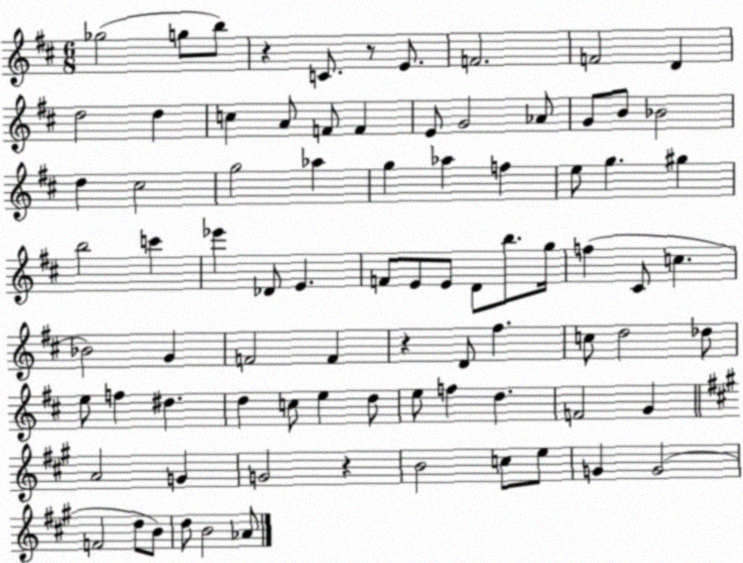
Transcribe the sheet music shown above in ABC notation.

X:1
T:
M:6/8
L:1/8
K:D
(_g4 =g b) | z2 =C3/2 z E3/2 | =F6 | =F4 D2 |
d4 d2 | =c2 A =F =F2 | E G4 _A | G B _B4 |
d2 c4 | g4 _a2 | g2 _a2 =f2 | e g3 ^g2 |
b4 =c'2 | _e'2 _D =E3 | =F E E D b3/2 g/2 | (=f2 C =c3 |
_B4) G2 | =F4 =F2 | z2 D f3 | =c d4 _d |
e =f2 ^d3 | d2 =c e2 d | e =f2 d3 | =F4 G2 ||
K:A
A4 =G2 | =G4 z2 | B4 =c e | =G2 (=G4 |
=F4 d B) | d B4 _A |]